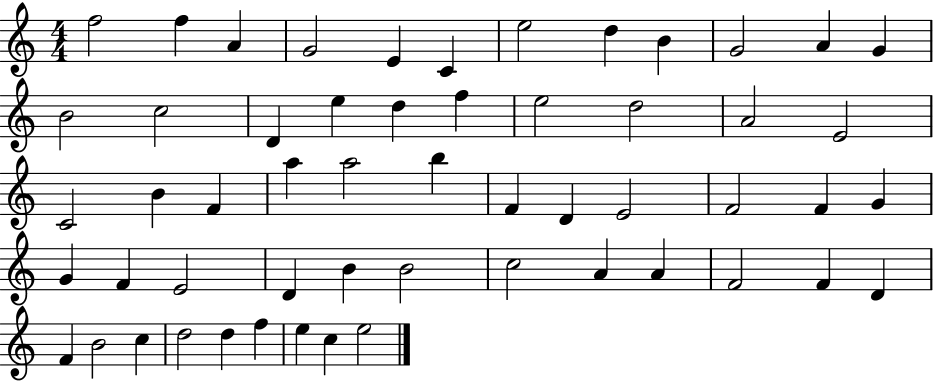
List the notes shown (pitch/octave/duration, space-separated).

F5/h F5/q A4/q G4/h E4/q C4/q E5/h D5/q B4/q G4/h A4/q G4/q B4/h C5/h D4/q E5/q D5/q F5/q E5/h D5/h A4/h E4/h C4/h B4/q F4/q A5/q A5/h B5/q F4/q D4/q E4/h F4/h F4/q G4/q G4/q F4/q E4/h D4/q B4/q B4/h C5/h A4/q A4/q F4/h F4/q D4/q F4/q B4/h C5/q D5/h D5/q F5/q E5/q C5/q E5/h